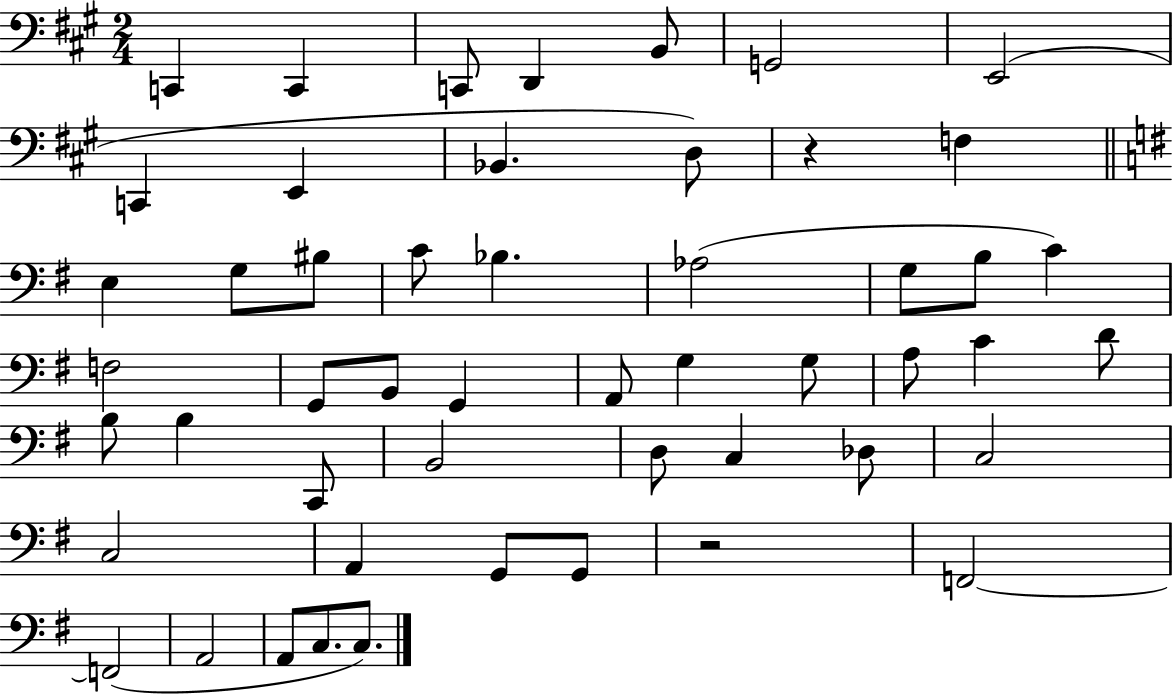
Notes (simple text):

C2/q C2/q C2/e D2/q B2/e G2/h E2/h C2/q E2/q Bb2/q. D3/e R/q F3/q E3/q G3/e B#3/e C4/e Bb3/q. Ab3/h G3/e B3/e C4/q F3/h G2/e B2/e G2/q A2/e G3/q G3/e A3/e C4/q D4/e B3/e B3/q C2/e B2/h D3/e C3/q Db3/e C3/h C3/h A2/q G2/e G2/e R/h F2/h F2/h A2/h A2/e C3/e. C3/e.